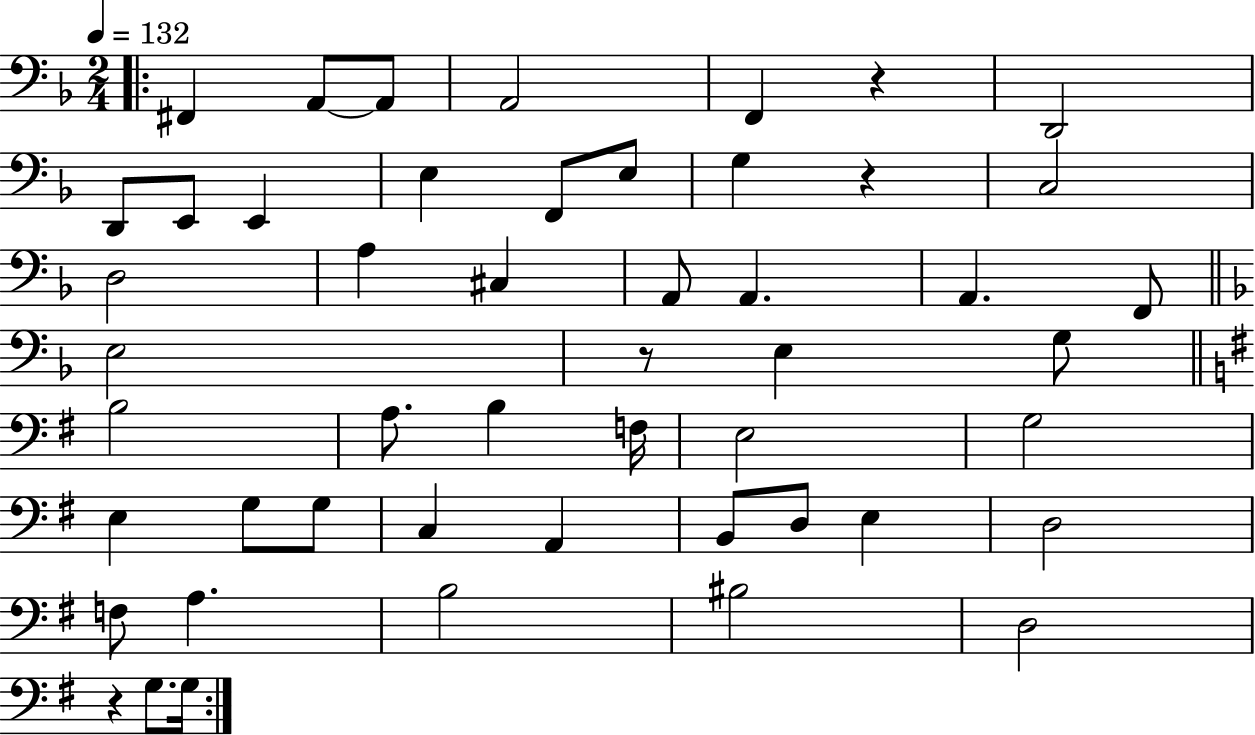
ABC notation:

X:1
T:
M:2/4
L:1/8
Q:1/4=132
K:F clef=bass
|: ^F,,2 A,,- A,, | A,,4 | F,,2 z2 | D,,4 |
D,, E,, E,,2 | E,2 F,, E, | G,2 z2 | C,4 |
D,4 | A,2 ^C,2 | A,, A,,3 | A,,3 F,, ||
K:Dm clef=bass
E,4 | z E,2 G, ||
K:Em clef=bass
B,4 | A,3/2 B,2 =F,/2 | E,4 | G,4 |
E,2 G, G, | C,2 A,,2 | B,, D, E,2 | D,4 |
=F, A,3 | B,4 | ^B,4 | D,4 |
z2 G,3/2 G,/2 :|